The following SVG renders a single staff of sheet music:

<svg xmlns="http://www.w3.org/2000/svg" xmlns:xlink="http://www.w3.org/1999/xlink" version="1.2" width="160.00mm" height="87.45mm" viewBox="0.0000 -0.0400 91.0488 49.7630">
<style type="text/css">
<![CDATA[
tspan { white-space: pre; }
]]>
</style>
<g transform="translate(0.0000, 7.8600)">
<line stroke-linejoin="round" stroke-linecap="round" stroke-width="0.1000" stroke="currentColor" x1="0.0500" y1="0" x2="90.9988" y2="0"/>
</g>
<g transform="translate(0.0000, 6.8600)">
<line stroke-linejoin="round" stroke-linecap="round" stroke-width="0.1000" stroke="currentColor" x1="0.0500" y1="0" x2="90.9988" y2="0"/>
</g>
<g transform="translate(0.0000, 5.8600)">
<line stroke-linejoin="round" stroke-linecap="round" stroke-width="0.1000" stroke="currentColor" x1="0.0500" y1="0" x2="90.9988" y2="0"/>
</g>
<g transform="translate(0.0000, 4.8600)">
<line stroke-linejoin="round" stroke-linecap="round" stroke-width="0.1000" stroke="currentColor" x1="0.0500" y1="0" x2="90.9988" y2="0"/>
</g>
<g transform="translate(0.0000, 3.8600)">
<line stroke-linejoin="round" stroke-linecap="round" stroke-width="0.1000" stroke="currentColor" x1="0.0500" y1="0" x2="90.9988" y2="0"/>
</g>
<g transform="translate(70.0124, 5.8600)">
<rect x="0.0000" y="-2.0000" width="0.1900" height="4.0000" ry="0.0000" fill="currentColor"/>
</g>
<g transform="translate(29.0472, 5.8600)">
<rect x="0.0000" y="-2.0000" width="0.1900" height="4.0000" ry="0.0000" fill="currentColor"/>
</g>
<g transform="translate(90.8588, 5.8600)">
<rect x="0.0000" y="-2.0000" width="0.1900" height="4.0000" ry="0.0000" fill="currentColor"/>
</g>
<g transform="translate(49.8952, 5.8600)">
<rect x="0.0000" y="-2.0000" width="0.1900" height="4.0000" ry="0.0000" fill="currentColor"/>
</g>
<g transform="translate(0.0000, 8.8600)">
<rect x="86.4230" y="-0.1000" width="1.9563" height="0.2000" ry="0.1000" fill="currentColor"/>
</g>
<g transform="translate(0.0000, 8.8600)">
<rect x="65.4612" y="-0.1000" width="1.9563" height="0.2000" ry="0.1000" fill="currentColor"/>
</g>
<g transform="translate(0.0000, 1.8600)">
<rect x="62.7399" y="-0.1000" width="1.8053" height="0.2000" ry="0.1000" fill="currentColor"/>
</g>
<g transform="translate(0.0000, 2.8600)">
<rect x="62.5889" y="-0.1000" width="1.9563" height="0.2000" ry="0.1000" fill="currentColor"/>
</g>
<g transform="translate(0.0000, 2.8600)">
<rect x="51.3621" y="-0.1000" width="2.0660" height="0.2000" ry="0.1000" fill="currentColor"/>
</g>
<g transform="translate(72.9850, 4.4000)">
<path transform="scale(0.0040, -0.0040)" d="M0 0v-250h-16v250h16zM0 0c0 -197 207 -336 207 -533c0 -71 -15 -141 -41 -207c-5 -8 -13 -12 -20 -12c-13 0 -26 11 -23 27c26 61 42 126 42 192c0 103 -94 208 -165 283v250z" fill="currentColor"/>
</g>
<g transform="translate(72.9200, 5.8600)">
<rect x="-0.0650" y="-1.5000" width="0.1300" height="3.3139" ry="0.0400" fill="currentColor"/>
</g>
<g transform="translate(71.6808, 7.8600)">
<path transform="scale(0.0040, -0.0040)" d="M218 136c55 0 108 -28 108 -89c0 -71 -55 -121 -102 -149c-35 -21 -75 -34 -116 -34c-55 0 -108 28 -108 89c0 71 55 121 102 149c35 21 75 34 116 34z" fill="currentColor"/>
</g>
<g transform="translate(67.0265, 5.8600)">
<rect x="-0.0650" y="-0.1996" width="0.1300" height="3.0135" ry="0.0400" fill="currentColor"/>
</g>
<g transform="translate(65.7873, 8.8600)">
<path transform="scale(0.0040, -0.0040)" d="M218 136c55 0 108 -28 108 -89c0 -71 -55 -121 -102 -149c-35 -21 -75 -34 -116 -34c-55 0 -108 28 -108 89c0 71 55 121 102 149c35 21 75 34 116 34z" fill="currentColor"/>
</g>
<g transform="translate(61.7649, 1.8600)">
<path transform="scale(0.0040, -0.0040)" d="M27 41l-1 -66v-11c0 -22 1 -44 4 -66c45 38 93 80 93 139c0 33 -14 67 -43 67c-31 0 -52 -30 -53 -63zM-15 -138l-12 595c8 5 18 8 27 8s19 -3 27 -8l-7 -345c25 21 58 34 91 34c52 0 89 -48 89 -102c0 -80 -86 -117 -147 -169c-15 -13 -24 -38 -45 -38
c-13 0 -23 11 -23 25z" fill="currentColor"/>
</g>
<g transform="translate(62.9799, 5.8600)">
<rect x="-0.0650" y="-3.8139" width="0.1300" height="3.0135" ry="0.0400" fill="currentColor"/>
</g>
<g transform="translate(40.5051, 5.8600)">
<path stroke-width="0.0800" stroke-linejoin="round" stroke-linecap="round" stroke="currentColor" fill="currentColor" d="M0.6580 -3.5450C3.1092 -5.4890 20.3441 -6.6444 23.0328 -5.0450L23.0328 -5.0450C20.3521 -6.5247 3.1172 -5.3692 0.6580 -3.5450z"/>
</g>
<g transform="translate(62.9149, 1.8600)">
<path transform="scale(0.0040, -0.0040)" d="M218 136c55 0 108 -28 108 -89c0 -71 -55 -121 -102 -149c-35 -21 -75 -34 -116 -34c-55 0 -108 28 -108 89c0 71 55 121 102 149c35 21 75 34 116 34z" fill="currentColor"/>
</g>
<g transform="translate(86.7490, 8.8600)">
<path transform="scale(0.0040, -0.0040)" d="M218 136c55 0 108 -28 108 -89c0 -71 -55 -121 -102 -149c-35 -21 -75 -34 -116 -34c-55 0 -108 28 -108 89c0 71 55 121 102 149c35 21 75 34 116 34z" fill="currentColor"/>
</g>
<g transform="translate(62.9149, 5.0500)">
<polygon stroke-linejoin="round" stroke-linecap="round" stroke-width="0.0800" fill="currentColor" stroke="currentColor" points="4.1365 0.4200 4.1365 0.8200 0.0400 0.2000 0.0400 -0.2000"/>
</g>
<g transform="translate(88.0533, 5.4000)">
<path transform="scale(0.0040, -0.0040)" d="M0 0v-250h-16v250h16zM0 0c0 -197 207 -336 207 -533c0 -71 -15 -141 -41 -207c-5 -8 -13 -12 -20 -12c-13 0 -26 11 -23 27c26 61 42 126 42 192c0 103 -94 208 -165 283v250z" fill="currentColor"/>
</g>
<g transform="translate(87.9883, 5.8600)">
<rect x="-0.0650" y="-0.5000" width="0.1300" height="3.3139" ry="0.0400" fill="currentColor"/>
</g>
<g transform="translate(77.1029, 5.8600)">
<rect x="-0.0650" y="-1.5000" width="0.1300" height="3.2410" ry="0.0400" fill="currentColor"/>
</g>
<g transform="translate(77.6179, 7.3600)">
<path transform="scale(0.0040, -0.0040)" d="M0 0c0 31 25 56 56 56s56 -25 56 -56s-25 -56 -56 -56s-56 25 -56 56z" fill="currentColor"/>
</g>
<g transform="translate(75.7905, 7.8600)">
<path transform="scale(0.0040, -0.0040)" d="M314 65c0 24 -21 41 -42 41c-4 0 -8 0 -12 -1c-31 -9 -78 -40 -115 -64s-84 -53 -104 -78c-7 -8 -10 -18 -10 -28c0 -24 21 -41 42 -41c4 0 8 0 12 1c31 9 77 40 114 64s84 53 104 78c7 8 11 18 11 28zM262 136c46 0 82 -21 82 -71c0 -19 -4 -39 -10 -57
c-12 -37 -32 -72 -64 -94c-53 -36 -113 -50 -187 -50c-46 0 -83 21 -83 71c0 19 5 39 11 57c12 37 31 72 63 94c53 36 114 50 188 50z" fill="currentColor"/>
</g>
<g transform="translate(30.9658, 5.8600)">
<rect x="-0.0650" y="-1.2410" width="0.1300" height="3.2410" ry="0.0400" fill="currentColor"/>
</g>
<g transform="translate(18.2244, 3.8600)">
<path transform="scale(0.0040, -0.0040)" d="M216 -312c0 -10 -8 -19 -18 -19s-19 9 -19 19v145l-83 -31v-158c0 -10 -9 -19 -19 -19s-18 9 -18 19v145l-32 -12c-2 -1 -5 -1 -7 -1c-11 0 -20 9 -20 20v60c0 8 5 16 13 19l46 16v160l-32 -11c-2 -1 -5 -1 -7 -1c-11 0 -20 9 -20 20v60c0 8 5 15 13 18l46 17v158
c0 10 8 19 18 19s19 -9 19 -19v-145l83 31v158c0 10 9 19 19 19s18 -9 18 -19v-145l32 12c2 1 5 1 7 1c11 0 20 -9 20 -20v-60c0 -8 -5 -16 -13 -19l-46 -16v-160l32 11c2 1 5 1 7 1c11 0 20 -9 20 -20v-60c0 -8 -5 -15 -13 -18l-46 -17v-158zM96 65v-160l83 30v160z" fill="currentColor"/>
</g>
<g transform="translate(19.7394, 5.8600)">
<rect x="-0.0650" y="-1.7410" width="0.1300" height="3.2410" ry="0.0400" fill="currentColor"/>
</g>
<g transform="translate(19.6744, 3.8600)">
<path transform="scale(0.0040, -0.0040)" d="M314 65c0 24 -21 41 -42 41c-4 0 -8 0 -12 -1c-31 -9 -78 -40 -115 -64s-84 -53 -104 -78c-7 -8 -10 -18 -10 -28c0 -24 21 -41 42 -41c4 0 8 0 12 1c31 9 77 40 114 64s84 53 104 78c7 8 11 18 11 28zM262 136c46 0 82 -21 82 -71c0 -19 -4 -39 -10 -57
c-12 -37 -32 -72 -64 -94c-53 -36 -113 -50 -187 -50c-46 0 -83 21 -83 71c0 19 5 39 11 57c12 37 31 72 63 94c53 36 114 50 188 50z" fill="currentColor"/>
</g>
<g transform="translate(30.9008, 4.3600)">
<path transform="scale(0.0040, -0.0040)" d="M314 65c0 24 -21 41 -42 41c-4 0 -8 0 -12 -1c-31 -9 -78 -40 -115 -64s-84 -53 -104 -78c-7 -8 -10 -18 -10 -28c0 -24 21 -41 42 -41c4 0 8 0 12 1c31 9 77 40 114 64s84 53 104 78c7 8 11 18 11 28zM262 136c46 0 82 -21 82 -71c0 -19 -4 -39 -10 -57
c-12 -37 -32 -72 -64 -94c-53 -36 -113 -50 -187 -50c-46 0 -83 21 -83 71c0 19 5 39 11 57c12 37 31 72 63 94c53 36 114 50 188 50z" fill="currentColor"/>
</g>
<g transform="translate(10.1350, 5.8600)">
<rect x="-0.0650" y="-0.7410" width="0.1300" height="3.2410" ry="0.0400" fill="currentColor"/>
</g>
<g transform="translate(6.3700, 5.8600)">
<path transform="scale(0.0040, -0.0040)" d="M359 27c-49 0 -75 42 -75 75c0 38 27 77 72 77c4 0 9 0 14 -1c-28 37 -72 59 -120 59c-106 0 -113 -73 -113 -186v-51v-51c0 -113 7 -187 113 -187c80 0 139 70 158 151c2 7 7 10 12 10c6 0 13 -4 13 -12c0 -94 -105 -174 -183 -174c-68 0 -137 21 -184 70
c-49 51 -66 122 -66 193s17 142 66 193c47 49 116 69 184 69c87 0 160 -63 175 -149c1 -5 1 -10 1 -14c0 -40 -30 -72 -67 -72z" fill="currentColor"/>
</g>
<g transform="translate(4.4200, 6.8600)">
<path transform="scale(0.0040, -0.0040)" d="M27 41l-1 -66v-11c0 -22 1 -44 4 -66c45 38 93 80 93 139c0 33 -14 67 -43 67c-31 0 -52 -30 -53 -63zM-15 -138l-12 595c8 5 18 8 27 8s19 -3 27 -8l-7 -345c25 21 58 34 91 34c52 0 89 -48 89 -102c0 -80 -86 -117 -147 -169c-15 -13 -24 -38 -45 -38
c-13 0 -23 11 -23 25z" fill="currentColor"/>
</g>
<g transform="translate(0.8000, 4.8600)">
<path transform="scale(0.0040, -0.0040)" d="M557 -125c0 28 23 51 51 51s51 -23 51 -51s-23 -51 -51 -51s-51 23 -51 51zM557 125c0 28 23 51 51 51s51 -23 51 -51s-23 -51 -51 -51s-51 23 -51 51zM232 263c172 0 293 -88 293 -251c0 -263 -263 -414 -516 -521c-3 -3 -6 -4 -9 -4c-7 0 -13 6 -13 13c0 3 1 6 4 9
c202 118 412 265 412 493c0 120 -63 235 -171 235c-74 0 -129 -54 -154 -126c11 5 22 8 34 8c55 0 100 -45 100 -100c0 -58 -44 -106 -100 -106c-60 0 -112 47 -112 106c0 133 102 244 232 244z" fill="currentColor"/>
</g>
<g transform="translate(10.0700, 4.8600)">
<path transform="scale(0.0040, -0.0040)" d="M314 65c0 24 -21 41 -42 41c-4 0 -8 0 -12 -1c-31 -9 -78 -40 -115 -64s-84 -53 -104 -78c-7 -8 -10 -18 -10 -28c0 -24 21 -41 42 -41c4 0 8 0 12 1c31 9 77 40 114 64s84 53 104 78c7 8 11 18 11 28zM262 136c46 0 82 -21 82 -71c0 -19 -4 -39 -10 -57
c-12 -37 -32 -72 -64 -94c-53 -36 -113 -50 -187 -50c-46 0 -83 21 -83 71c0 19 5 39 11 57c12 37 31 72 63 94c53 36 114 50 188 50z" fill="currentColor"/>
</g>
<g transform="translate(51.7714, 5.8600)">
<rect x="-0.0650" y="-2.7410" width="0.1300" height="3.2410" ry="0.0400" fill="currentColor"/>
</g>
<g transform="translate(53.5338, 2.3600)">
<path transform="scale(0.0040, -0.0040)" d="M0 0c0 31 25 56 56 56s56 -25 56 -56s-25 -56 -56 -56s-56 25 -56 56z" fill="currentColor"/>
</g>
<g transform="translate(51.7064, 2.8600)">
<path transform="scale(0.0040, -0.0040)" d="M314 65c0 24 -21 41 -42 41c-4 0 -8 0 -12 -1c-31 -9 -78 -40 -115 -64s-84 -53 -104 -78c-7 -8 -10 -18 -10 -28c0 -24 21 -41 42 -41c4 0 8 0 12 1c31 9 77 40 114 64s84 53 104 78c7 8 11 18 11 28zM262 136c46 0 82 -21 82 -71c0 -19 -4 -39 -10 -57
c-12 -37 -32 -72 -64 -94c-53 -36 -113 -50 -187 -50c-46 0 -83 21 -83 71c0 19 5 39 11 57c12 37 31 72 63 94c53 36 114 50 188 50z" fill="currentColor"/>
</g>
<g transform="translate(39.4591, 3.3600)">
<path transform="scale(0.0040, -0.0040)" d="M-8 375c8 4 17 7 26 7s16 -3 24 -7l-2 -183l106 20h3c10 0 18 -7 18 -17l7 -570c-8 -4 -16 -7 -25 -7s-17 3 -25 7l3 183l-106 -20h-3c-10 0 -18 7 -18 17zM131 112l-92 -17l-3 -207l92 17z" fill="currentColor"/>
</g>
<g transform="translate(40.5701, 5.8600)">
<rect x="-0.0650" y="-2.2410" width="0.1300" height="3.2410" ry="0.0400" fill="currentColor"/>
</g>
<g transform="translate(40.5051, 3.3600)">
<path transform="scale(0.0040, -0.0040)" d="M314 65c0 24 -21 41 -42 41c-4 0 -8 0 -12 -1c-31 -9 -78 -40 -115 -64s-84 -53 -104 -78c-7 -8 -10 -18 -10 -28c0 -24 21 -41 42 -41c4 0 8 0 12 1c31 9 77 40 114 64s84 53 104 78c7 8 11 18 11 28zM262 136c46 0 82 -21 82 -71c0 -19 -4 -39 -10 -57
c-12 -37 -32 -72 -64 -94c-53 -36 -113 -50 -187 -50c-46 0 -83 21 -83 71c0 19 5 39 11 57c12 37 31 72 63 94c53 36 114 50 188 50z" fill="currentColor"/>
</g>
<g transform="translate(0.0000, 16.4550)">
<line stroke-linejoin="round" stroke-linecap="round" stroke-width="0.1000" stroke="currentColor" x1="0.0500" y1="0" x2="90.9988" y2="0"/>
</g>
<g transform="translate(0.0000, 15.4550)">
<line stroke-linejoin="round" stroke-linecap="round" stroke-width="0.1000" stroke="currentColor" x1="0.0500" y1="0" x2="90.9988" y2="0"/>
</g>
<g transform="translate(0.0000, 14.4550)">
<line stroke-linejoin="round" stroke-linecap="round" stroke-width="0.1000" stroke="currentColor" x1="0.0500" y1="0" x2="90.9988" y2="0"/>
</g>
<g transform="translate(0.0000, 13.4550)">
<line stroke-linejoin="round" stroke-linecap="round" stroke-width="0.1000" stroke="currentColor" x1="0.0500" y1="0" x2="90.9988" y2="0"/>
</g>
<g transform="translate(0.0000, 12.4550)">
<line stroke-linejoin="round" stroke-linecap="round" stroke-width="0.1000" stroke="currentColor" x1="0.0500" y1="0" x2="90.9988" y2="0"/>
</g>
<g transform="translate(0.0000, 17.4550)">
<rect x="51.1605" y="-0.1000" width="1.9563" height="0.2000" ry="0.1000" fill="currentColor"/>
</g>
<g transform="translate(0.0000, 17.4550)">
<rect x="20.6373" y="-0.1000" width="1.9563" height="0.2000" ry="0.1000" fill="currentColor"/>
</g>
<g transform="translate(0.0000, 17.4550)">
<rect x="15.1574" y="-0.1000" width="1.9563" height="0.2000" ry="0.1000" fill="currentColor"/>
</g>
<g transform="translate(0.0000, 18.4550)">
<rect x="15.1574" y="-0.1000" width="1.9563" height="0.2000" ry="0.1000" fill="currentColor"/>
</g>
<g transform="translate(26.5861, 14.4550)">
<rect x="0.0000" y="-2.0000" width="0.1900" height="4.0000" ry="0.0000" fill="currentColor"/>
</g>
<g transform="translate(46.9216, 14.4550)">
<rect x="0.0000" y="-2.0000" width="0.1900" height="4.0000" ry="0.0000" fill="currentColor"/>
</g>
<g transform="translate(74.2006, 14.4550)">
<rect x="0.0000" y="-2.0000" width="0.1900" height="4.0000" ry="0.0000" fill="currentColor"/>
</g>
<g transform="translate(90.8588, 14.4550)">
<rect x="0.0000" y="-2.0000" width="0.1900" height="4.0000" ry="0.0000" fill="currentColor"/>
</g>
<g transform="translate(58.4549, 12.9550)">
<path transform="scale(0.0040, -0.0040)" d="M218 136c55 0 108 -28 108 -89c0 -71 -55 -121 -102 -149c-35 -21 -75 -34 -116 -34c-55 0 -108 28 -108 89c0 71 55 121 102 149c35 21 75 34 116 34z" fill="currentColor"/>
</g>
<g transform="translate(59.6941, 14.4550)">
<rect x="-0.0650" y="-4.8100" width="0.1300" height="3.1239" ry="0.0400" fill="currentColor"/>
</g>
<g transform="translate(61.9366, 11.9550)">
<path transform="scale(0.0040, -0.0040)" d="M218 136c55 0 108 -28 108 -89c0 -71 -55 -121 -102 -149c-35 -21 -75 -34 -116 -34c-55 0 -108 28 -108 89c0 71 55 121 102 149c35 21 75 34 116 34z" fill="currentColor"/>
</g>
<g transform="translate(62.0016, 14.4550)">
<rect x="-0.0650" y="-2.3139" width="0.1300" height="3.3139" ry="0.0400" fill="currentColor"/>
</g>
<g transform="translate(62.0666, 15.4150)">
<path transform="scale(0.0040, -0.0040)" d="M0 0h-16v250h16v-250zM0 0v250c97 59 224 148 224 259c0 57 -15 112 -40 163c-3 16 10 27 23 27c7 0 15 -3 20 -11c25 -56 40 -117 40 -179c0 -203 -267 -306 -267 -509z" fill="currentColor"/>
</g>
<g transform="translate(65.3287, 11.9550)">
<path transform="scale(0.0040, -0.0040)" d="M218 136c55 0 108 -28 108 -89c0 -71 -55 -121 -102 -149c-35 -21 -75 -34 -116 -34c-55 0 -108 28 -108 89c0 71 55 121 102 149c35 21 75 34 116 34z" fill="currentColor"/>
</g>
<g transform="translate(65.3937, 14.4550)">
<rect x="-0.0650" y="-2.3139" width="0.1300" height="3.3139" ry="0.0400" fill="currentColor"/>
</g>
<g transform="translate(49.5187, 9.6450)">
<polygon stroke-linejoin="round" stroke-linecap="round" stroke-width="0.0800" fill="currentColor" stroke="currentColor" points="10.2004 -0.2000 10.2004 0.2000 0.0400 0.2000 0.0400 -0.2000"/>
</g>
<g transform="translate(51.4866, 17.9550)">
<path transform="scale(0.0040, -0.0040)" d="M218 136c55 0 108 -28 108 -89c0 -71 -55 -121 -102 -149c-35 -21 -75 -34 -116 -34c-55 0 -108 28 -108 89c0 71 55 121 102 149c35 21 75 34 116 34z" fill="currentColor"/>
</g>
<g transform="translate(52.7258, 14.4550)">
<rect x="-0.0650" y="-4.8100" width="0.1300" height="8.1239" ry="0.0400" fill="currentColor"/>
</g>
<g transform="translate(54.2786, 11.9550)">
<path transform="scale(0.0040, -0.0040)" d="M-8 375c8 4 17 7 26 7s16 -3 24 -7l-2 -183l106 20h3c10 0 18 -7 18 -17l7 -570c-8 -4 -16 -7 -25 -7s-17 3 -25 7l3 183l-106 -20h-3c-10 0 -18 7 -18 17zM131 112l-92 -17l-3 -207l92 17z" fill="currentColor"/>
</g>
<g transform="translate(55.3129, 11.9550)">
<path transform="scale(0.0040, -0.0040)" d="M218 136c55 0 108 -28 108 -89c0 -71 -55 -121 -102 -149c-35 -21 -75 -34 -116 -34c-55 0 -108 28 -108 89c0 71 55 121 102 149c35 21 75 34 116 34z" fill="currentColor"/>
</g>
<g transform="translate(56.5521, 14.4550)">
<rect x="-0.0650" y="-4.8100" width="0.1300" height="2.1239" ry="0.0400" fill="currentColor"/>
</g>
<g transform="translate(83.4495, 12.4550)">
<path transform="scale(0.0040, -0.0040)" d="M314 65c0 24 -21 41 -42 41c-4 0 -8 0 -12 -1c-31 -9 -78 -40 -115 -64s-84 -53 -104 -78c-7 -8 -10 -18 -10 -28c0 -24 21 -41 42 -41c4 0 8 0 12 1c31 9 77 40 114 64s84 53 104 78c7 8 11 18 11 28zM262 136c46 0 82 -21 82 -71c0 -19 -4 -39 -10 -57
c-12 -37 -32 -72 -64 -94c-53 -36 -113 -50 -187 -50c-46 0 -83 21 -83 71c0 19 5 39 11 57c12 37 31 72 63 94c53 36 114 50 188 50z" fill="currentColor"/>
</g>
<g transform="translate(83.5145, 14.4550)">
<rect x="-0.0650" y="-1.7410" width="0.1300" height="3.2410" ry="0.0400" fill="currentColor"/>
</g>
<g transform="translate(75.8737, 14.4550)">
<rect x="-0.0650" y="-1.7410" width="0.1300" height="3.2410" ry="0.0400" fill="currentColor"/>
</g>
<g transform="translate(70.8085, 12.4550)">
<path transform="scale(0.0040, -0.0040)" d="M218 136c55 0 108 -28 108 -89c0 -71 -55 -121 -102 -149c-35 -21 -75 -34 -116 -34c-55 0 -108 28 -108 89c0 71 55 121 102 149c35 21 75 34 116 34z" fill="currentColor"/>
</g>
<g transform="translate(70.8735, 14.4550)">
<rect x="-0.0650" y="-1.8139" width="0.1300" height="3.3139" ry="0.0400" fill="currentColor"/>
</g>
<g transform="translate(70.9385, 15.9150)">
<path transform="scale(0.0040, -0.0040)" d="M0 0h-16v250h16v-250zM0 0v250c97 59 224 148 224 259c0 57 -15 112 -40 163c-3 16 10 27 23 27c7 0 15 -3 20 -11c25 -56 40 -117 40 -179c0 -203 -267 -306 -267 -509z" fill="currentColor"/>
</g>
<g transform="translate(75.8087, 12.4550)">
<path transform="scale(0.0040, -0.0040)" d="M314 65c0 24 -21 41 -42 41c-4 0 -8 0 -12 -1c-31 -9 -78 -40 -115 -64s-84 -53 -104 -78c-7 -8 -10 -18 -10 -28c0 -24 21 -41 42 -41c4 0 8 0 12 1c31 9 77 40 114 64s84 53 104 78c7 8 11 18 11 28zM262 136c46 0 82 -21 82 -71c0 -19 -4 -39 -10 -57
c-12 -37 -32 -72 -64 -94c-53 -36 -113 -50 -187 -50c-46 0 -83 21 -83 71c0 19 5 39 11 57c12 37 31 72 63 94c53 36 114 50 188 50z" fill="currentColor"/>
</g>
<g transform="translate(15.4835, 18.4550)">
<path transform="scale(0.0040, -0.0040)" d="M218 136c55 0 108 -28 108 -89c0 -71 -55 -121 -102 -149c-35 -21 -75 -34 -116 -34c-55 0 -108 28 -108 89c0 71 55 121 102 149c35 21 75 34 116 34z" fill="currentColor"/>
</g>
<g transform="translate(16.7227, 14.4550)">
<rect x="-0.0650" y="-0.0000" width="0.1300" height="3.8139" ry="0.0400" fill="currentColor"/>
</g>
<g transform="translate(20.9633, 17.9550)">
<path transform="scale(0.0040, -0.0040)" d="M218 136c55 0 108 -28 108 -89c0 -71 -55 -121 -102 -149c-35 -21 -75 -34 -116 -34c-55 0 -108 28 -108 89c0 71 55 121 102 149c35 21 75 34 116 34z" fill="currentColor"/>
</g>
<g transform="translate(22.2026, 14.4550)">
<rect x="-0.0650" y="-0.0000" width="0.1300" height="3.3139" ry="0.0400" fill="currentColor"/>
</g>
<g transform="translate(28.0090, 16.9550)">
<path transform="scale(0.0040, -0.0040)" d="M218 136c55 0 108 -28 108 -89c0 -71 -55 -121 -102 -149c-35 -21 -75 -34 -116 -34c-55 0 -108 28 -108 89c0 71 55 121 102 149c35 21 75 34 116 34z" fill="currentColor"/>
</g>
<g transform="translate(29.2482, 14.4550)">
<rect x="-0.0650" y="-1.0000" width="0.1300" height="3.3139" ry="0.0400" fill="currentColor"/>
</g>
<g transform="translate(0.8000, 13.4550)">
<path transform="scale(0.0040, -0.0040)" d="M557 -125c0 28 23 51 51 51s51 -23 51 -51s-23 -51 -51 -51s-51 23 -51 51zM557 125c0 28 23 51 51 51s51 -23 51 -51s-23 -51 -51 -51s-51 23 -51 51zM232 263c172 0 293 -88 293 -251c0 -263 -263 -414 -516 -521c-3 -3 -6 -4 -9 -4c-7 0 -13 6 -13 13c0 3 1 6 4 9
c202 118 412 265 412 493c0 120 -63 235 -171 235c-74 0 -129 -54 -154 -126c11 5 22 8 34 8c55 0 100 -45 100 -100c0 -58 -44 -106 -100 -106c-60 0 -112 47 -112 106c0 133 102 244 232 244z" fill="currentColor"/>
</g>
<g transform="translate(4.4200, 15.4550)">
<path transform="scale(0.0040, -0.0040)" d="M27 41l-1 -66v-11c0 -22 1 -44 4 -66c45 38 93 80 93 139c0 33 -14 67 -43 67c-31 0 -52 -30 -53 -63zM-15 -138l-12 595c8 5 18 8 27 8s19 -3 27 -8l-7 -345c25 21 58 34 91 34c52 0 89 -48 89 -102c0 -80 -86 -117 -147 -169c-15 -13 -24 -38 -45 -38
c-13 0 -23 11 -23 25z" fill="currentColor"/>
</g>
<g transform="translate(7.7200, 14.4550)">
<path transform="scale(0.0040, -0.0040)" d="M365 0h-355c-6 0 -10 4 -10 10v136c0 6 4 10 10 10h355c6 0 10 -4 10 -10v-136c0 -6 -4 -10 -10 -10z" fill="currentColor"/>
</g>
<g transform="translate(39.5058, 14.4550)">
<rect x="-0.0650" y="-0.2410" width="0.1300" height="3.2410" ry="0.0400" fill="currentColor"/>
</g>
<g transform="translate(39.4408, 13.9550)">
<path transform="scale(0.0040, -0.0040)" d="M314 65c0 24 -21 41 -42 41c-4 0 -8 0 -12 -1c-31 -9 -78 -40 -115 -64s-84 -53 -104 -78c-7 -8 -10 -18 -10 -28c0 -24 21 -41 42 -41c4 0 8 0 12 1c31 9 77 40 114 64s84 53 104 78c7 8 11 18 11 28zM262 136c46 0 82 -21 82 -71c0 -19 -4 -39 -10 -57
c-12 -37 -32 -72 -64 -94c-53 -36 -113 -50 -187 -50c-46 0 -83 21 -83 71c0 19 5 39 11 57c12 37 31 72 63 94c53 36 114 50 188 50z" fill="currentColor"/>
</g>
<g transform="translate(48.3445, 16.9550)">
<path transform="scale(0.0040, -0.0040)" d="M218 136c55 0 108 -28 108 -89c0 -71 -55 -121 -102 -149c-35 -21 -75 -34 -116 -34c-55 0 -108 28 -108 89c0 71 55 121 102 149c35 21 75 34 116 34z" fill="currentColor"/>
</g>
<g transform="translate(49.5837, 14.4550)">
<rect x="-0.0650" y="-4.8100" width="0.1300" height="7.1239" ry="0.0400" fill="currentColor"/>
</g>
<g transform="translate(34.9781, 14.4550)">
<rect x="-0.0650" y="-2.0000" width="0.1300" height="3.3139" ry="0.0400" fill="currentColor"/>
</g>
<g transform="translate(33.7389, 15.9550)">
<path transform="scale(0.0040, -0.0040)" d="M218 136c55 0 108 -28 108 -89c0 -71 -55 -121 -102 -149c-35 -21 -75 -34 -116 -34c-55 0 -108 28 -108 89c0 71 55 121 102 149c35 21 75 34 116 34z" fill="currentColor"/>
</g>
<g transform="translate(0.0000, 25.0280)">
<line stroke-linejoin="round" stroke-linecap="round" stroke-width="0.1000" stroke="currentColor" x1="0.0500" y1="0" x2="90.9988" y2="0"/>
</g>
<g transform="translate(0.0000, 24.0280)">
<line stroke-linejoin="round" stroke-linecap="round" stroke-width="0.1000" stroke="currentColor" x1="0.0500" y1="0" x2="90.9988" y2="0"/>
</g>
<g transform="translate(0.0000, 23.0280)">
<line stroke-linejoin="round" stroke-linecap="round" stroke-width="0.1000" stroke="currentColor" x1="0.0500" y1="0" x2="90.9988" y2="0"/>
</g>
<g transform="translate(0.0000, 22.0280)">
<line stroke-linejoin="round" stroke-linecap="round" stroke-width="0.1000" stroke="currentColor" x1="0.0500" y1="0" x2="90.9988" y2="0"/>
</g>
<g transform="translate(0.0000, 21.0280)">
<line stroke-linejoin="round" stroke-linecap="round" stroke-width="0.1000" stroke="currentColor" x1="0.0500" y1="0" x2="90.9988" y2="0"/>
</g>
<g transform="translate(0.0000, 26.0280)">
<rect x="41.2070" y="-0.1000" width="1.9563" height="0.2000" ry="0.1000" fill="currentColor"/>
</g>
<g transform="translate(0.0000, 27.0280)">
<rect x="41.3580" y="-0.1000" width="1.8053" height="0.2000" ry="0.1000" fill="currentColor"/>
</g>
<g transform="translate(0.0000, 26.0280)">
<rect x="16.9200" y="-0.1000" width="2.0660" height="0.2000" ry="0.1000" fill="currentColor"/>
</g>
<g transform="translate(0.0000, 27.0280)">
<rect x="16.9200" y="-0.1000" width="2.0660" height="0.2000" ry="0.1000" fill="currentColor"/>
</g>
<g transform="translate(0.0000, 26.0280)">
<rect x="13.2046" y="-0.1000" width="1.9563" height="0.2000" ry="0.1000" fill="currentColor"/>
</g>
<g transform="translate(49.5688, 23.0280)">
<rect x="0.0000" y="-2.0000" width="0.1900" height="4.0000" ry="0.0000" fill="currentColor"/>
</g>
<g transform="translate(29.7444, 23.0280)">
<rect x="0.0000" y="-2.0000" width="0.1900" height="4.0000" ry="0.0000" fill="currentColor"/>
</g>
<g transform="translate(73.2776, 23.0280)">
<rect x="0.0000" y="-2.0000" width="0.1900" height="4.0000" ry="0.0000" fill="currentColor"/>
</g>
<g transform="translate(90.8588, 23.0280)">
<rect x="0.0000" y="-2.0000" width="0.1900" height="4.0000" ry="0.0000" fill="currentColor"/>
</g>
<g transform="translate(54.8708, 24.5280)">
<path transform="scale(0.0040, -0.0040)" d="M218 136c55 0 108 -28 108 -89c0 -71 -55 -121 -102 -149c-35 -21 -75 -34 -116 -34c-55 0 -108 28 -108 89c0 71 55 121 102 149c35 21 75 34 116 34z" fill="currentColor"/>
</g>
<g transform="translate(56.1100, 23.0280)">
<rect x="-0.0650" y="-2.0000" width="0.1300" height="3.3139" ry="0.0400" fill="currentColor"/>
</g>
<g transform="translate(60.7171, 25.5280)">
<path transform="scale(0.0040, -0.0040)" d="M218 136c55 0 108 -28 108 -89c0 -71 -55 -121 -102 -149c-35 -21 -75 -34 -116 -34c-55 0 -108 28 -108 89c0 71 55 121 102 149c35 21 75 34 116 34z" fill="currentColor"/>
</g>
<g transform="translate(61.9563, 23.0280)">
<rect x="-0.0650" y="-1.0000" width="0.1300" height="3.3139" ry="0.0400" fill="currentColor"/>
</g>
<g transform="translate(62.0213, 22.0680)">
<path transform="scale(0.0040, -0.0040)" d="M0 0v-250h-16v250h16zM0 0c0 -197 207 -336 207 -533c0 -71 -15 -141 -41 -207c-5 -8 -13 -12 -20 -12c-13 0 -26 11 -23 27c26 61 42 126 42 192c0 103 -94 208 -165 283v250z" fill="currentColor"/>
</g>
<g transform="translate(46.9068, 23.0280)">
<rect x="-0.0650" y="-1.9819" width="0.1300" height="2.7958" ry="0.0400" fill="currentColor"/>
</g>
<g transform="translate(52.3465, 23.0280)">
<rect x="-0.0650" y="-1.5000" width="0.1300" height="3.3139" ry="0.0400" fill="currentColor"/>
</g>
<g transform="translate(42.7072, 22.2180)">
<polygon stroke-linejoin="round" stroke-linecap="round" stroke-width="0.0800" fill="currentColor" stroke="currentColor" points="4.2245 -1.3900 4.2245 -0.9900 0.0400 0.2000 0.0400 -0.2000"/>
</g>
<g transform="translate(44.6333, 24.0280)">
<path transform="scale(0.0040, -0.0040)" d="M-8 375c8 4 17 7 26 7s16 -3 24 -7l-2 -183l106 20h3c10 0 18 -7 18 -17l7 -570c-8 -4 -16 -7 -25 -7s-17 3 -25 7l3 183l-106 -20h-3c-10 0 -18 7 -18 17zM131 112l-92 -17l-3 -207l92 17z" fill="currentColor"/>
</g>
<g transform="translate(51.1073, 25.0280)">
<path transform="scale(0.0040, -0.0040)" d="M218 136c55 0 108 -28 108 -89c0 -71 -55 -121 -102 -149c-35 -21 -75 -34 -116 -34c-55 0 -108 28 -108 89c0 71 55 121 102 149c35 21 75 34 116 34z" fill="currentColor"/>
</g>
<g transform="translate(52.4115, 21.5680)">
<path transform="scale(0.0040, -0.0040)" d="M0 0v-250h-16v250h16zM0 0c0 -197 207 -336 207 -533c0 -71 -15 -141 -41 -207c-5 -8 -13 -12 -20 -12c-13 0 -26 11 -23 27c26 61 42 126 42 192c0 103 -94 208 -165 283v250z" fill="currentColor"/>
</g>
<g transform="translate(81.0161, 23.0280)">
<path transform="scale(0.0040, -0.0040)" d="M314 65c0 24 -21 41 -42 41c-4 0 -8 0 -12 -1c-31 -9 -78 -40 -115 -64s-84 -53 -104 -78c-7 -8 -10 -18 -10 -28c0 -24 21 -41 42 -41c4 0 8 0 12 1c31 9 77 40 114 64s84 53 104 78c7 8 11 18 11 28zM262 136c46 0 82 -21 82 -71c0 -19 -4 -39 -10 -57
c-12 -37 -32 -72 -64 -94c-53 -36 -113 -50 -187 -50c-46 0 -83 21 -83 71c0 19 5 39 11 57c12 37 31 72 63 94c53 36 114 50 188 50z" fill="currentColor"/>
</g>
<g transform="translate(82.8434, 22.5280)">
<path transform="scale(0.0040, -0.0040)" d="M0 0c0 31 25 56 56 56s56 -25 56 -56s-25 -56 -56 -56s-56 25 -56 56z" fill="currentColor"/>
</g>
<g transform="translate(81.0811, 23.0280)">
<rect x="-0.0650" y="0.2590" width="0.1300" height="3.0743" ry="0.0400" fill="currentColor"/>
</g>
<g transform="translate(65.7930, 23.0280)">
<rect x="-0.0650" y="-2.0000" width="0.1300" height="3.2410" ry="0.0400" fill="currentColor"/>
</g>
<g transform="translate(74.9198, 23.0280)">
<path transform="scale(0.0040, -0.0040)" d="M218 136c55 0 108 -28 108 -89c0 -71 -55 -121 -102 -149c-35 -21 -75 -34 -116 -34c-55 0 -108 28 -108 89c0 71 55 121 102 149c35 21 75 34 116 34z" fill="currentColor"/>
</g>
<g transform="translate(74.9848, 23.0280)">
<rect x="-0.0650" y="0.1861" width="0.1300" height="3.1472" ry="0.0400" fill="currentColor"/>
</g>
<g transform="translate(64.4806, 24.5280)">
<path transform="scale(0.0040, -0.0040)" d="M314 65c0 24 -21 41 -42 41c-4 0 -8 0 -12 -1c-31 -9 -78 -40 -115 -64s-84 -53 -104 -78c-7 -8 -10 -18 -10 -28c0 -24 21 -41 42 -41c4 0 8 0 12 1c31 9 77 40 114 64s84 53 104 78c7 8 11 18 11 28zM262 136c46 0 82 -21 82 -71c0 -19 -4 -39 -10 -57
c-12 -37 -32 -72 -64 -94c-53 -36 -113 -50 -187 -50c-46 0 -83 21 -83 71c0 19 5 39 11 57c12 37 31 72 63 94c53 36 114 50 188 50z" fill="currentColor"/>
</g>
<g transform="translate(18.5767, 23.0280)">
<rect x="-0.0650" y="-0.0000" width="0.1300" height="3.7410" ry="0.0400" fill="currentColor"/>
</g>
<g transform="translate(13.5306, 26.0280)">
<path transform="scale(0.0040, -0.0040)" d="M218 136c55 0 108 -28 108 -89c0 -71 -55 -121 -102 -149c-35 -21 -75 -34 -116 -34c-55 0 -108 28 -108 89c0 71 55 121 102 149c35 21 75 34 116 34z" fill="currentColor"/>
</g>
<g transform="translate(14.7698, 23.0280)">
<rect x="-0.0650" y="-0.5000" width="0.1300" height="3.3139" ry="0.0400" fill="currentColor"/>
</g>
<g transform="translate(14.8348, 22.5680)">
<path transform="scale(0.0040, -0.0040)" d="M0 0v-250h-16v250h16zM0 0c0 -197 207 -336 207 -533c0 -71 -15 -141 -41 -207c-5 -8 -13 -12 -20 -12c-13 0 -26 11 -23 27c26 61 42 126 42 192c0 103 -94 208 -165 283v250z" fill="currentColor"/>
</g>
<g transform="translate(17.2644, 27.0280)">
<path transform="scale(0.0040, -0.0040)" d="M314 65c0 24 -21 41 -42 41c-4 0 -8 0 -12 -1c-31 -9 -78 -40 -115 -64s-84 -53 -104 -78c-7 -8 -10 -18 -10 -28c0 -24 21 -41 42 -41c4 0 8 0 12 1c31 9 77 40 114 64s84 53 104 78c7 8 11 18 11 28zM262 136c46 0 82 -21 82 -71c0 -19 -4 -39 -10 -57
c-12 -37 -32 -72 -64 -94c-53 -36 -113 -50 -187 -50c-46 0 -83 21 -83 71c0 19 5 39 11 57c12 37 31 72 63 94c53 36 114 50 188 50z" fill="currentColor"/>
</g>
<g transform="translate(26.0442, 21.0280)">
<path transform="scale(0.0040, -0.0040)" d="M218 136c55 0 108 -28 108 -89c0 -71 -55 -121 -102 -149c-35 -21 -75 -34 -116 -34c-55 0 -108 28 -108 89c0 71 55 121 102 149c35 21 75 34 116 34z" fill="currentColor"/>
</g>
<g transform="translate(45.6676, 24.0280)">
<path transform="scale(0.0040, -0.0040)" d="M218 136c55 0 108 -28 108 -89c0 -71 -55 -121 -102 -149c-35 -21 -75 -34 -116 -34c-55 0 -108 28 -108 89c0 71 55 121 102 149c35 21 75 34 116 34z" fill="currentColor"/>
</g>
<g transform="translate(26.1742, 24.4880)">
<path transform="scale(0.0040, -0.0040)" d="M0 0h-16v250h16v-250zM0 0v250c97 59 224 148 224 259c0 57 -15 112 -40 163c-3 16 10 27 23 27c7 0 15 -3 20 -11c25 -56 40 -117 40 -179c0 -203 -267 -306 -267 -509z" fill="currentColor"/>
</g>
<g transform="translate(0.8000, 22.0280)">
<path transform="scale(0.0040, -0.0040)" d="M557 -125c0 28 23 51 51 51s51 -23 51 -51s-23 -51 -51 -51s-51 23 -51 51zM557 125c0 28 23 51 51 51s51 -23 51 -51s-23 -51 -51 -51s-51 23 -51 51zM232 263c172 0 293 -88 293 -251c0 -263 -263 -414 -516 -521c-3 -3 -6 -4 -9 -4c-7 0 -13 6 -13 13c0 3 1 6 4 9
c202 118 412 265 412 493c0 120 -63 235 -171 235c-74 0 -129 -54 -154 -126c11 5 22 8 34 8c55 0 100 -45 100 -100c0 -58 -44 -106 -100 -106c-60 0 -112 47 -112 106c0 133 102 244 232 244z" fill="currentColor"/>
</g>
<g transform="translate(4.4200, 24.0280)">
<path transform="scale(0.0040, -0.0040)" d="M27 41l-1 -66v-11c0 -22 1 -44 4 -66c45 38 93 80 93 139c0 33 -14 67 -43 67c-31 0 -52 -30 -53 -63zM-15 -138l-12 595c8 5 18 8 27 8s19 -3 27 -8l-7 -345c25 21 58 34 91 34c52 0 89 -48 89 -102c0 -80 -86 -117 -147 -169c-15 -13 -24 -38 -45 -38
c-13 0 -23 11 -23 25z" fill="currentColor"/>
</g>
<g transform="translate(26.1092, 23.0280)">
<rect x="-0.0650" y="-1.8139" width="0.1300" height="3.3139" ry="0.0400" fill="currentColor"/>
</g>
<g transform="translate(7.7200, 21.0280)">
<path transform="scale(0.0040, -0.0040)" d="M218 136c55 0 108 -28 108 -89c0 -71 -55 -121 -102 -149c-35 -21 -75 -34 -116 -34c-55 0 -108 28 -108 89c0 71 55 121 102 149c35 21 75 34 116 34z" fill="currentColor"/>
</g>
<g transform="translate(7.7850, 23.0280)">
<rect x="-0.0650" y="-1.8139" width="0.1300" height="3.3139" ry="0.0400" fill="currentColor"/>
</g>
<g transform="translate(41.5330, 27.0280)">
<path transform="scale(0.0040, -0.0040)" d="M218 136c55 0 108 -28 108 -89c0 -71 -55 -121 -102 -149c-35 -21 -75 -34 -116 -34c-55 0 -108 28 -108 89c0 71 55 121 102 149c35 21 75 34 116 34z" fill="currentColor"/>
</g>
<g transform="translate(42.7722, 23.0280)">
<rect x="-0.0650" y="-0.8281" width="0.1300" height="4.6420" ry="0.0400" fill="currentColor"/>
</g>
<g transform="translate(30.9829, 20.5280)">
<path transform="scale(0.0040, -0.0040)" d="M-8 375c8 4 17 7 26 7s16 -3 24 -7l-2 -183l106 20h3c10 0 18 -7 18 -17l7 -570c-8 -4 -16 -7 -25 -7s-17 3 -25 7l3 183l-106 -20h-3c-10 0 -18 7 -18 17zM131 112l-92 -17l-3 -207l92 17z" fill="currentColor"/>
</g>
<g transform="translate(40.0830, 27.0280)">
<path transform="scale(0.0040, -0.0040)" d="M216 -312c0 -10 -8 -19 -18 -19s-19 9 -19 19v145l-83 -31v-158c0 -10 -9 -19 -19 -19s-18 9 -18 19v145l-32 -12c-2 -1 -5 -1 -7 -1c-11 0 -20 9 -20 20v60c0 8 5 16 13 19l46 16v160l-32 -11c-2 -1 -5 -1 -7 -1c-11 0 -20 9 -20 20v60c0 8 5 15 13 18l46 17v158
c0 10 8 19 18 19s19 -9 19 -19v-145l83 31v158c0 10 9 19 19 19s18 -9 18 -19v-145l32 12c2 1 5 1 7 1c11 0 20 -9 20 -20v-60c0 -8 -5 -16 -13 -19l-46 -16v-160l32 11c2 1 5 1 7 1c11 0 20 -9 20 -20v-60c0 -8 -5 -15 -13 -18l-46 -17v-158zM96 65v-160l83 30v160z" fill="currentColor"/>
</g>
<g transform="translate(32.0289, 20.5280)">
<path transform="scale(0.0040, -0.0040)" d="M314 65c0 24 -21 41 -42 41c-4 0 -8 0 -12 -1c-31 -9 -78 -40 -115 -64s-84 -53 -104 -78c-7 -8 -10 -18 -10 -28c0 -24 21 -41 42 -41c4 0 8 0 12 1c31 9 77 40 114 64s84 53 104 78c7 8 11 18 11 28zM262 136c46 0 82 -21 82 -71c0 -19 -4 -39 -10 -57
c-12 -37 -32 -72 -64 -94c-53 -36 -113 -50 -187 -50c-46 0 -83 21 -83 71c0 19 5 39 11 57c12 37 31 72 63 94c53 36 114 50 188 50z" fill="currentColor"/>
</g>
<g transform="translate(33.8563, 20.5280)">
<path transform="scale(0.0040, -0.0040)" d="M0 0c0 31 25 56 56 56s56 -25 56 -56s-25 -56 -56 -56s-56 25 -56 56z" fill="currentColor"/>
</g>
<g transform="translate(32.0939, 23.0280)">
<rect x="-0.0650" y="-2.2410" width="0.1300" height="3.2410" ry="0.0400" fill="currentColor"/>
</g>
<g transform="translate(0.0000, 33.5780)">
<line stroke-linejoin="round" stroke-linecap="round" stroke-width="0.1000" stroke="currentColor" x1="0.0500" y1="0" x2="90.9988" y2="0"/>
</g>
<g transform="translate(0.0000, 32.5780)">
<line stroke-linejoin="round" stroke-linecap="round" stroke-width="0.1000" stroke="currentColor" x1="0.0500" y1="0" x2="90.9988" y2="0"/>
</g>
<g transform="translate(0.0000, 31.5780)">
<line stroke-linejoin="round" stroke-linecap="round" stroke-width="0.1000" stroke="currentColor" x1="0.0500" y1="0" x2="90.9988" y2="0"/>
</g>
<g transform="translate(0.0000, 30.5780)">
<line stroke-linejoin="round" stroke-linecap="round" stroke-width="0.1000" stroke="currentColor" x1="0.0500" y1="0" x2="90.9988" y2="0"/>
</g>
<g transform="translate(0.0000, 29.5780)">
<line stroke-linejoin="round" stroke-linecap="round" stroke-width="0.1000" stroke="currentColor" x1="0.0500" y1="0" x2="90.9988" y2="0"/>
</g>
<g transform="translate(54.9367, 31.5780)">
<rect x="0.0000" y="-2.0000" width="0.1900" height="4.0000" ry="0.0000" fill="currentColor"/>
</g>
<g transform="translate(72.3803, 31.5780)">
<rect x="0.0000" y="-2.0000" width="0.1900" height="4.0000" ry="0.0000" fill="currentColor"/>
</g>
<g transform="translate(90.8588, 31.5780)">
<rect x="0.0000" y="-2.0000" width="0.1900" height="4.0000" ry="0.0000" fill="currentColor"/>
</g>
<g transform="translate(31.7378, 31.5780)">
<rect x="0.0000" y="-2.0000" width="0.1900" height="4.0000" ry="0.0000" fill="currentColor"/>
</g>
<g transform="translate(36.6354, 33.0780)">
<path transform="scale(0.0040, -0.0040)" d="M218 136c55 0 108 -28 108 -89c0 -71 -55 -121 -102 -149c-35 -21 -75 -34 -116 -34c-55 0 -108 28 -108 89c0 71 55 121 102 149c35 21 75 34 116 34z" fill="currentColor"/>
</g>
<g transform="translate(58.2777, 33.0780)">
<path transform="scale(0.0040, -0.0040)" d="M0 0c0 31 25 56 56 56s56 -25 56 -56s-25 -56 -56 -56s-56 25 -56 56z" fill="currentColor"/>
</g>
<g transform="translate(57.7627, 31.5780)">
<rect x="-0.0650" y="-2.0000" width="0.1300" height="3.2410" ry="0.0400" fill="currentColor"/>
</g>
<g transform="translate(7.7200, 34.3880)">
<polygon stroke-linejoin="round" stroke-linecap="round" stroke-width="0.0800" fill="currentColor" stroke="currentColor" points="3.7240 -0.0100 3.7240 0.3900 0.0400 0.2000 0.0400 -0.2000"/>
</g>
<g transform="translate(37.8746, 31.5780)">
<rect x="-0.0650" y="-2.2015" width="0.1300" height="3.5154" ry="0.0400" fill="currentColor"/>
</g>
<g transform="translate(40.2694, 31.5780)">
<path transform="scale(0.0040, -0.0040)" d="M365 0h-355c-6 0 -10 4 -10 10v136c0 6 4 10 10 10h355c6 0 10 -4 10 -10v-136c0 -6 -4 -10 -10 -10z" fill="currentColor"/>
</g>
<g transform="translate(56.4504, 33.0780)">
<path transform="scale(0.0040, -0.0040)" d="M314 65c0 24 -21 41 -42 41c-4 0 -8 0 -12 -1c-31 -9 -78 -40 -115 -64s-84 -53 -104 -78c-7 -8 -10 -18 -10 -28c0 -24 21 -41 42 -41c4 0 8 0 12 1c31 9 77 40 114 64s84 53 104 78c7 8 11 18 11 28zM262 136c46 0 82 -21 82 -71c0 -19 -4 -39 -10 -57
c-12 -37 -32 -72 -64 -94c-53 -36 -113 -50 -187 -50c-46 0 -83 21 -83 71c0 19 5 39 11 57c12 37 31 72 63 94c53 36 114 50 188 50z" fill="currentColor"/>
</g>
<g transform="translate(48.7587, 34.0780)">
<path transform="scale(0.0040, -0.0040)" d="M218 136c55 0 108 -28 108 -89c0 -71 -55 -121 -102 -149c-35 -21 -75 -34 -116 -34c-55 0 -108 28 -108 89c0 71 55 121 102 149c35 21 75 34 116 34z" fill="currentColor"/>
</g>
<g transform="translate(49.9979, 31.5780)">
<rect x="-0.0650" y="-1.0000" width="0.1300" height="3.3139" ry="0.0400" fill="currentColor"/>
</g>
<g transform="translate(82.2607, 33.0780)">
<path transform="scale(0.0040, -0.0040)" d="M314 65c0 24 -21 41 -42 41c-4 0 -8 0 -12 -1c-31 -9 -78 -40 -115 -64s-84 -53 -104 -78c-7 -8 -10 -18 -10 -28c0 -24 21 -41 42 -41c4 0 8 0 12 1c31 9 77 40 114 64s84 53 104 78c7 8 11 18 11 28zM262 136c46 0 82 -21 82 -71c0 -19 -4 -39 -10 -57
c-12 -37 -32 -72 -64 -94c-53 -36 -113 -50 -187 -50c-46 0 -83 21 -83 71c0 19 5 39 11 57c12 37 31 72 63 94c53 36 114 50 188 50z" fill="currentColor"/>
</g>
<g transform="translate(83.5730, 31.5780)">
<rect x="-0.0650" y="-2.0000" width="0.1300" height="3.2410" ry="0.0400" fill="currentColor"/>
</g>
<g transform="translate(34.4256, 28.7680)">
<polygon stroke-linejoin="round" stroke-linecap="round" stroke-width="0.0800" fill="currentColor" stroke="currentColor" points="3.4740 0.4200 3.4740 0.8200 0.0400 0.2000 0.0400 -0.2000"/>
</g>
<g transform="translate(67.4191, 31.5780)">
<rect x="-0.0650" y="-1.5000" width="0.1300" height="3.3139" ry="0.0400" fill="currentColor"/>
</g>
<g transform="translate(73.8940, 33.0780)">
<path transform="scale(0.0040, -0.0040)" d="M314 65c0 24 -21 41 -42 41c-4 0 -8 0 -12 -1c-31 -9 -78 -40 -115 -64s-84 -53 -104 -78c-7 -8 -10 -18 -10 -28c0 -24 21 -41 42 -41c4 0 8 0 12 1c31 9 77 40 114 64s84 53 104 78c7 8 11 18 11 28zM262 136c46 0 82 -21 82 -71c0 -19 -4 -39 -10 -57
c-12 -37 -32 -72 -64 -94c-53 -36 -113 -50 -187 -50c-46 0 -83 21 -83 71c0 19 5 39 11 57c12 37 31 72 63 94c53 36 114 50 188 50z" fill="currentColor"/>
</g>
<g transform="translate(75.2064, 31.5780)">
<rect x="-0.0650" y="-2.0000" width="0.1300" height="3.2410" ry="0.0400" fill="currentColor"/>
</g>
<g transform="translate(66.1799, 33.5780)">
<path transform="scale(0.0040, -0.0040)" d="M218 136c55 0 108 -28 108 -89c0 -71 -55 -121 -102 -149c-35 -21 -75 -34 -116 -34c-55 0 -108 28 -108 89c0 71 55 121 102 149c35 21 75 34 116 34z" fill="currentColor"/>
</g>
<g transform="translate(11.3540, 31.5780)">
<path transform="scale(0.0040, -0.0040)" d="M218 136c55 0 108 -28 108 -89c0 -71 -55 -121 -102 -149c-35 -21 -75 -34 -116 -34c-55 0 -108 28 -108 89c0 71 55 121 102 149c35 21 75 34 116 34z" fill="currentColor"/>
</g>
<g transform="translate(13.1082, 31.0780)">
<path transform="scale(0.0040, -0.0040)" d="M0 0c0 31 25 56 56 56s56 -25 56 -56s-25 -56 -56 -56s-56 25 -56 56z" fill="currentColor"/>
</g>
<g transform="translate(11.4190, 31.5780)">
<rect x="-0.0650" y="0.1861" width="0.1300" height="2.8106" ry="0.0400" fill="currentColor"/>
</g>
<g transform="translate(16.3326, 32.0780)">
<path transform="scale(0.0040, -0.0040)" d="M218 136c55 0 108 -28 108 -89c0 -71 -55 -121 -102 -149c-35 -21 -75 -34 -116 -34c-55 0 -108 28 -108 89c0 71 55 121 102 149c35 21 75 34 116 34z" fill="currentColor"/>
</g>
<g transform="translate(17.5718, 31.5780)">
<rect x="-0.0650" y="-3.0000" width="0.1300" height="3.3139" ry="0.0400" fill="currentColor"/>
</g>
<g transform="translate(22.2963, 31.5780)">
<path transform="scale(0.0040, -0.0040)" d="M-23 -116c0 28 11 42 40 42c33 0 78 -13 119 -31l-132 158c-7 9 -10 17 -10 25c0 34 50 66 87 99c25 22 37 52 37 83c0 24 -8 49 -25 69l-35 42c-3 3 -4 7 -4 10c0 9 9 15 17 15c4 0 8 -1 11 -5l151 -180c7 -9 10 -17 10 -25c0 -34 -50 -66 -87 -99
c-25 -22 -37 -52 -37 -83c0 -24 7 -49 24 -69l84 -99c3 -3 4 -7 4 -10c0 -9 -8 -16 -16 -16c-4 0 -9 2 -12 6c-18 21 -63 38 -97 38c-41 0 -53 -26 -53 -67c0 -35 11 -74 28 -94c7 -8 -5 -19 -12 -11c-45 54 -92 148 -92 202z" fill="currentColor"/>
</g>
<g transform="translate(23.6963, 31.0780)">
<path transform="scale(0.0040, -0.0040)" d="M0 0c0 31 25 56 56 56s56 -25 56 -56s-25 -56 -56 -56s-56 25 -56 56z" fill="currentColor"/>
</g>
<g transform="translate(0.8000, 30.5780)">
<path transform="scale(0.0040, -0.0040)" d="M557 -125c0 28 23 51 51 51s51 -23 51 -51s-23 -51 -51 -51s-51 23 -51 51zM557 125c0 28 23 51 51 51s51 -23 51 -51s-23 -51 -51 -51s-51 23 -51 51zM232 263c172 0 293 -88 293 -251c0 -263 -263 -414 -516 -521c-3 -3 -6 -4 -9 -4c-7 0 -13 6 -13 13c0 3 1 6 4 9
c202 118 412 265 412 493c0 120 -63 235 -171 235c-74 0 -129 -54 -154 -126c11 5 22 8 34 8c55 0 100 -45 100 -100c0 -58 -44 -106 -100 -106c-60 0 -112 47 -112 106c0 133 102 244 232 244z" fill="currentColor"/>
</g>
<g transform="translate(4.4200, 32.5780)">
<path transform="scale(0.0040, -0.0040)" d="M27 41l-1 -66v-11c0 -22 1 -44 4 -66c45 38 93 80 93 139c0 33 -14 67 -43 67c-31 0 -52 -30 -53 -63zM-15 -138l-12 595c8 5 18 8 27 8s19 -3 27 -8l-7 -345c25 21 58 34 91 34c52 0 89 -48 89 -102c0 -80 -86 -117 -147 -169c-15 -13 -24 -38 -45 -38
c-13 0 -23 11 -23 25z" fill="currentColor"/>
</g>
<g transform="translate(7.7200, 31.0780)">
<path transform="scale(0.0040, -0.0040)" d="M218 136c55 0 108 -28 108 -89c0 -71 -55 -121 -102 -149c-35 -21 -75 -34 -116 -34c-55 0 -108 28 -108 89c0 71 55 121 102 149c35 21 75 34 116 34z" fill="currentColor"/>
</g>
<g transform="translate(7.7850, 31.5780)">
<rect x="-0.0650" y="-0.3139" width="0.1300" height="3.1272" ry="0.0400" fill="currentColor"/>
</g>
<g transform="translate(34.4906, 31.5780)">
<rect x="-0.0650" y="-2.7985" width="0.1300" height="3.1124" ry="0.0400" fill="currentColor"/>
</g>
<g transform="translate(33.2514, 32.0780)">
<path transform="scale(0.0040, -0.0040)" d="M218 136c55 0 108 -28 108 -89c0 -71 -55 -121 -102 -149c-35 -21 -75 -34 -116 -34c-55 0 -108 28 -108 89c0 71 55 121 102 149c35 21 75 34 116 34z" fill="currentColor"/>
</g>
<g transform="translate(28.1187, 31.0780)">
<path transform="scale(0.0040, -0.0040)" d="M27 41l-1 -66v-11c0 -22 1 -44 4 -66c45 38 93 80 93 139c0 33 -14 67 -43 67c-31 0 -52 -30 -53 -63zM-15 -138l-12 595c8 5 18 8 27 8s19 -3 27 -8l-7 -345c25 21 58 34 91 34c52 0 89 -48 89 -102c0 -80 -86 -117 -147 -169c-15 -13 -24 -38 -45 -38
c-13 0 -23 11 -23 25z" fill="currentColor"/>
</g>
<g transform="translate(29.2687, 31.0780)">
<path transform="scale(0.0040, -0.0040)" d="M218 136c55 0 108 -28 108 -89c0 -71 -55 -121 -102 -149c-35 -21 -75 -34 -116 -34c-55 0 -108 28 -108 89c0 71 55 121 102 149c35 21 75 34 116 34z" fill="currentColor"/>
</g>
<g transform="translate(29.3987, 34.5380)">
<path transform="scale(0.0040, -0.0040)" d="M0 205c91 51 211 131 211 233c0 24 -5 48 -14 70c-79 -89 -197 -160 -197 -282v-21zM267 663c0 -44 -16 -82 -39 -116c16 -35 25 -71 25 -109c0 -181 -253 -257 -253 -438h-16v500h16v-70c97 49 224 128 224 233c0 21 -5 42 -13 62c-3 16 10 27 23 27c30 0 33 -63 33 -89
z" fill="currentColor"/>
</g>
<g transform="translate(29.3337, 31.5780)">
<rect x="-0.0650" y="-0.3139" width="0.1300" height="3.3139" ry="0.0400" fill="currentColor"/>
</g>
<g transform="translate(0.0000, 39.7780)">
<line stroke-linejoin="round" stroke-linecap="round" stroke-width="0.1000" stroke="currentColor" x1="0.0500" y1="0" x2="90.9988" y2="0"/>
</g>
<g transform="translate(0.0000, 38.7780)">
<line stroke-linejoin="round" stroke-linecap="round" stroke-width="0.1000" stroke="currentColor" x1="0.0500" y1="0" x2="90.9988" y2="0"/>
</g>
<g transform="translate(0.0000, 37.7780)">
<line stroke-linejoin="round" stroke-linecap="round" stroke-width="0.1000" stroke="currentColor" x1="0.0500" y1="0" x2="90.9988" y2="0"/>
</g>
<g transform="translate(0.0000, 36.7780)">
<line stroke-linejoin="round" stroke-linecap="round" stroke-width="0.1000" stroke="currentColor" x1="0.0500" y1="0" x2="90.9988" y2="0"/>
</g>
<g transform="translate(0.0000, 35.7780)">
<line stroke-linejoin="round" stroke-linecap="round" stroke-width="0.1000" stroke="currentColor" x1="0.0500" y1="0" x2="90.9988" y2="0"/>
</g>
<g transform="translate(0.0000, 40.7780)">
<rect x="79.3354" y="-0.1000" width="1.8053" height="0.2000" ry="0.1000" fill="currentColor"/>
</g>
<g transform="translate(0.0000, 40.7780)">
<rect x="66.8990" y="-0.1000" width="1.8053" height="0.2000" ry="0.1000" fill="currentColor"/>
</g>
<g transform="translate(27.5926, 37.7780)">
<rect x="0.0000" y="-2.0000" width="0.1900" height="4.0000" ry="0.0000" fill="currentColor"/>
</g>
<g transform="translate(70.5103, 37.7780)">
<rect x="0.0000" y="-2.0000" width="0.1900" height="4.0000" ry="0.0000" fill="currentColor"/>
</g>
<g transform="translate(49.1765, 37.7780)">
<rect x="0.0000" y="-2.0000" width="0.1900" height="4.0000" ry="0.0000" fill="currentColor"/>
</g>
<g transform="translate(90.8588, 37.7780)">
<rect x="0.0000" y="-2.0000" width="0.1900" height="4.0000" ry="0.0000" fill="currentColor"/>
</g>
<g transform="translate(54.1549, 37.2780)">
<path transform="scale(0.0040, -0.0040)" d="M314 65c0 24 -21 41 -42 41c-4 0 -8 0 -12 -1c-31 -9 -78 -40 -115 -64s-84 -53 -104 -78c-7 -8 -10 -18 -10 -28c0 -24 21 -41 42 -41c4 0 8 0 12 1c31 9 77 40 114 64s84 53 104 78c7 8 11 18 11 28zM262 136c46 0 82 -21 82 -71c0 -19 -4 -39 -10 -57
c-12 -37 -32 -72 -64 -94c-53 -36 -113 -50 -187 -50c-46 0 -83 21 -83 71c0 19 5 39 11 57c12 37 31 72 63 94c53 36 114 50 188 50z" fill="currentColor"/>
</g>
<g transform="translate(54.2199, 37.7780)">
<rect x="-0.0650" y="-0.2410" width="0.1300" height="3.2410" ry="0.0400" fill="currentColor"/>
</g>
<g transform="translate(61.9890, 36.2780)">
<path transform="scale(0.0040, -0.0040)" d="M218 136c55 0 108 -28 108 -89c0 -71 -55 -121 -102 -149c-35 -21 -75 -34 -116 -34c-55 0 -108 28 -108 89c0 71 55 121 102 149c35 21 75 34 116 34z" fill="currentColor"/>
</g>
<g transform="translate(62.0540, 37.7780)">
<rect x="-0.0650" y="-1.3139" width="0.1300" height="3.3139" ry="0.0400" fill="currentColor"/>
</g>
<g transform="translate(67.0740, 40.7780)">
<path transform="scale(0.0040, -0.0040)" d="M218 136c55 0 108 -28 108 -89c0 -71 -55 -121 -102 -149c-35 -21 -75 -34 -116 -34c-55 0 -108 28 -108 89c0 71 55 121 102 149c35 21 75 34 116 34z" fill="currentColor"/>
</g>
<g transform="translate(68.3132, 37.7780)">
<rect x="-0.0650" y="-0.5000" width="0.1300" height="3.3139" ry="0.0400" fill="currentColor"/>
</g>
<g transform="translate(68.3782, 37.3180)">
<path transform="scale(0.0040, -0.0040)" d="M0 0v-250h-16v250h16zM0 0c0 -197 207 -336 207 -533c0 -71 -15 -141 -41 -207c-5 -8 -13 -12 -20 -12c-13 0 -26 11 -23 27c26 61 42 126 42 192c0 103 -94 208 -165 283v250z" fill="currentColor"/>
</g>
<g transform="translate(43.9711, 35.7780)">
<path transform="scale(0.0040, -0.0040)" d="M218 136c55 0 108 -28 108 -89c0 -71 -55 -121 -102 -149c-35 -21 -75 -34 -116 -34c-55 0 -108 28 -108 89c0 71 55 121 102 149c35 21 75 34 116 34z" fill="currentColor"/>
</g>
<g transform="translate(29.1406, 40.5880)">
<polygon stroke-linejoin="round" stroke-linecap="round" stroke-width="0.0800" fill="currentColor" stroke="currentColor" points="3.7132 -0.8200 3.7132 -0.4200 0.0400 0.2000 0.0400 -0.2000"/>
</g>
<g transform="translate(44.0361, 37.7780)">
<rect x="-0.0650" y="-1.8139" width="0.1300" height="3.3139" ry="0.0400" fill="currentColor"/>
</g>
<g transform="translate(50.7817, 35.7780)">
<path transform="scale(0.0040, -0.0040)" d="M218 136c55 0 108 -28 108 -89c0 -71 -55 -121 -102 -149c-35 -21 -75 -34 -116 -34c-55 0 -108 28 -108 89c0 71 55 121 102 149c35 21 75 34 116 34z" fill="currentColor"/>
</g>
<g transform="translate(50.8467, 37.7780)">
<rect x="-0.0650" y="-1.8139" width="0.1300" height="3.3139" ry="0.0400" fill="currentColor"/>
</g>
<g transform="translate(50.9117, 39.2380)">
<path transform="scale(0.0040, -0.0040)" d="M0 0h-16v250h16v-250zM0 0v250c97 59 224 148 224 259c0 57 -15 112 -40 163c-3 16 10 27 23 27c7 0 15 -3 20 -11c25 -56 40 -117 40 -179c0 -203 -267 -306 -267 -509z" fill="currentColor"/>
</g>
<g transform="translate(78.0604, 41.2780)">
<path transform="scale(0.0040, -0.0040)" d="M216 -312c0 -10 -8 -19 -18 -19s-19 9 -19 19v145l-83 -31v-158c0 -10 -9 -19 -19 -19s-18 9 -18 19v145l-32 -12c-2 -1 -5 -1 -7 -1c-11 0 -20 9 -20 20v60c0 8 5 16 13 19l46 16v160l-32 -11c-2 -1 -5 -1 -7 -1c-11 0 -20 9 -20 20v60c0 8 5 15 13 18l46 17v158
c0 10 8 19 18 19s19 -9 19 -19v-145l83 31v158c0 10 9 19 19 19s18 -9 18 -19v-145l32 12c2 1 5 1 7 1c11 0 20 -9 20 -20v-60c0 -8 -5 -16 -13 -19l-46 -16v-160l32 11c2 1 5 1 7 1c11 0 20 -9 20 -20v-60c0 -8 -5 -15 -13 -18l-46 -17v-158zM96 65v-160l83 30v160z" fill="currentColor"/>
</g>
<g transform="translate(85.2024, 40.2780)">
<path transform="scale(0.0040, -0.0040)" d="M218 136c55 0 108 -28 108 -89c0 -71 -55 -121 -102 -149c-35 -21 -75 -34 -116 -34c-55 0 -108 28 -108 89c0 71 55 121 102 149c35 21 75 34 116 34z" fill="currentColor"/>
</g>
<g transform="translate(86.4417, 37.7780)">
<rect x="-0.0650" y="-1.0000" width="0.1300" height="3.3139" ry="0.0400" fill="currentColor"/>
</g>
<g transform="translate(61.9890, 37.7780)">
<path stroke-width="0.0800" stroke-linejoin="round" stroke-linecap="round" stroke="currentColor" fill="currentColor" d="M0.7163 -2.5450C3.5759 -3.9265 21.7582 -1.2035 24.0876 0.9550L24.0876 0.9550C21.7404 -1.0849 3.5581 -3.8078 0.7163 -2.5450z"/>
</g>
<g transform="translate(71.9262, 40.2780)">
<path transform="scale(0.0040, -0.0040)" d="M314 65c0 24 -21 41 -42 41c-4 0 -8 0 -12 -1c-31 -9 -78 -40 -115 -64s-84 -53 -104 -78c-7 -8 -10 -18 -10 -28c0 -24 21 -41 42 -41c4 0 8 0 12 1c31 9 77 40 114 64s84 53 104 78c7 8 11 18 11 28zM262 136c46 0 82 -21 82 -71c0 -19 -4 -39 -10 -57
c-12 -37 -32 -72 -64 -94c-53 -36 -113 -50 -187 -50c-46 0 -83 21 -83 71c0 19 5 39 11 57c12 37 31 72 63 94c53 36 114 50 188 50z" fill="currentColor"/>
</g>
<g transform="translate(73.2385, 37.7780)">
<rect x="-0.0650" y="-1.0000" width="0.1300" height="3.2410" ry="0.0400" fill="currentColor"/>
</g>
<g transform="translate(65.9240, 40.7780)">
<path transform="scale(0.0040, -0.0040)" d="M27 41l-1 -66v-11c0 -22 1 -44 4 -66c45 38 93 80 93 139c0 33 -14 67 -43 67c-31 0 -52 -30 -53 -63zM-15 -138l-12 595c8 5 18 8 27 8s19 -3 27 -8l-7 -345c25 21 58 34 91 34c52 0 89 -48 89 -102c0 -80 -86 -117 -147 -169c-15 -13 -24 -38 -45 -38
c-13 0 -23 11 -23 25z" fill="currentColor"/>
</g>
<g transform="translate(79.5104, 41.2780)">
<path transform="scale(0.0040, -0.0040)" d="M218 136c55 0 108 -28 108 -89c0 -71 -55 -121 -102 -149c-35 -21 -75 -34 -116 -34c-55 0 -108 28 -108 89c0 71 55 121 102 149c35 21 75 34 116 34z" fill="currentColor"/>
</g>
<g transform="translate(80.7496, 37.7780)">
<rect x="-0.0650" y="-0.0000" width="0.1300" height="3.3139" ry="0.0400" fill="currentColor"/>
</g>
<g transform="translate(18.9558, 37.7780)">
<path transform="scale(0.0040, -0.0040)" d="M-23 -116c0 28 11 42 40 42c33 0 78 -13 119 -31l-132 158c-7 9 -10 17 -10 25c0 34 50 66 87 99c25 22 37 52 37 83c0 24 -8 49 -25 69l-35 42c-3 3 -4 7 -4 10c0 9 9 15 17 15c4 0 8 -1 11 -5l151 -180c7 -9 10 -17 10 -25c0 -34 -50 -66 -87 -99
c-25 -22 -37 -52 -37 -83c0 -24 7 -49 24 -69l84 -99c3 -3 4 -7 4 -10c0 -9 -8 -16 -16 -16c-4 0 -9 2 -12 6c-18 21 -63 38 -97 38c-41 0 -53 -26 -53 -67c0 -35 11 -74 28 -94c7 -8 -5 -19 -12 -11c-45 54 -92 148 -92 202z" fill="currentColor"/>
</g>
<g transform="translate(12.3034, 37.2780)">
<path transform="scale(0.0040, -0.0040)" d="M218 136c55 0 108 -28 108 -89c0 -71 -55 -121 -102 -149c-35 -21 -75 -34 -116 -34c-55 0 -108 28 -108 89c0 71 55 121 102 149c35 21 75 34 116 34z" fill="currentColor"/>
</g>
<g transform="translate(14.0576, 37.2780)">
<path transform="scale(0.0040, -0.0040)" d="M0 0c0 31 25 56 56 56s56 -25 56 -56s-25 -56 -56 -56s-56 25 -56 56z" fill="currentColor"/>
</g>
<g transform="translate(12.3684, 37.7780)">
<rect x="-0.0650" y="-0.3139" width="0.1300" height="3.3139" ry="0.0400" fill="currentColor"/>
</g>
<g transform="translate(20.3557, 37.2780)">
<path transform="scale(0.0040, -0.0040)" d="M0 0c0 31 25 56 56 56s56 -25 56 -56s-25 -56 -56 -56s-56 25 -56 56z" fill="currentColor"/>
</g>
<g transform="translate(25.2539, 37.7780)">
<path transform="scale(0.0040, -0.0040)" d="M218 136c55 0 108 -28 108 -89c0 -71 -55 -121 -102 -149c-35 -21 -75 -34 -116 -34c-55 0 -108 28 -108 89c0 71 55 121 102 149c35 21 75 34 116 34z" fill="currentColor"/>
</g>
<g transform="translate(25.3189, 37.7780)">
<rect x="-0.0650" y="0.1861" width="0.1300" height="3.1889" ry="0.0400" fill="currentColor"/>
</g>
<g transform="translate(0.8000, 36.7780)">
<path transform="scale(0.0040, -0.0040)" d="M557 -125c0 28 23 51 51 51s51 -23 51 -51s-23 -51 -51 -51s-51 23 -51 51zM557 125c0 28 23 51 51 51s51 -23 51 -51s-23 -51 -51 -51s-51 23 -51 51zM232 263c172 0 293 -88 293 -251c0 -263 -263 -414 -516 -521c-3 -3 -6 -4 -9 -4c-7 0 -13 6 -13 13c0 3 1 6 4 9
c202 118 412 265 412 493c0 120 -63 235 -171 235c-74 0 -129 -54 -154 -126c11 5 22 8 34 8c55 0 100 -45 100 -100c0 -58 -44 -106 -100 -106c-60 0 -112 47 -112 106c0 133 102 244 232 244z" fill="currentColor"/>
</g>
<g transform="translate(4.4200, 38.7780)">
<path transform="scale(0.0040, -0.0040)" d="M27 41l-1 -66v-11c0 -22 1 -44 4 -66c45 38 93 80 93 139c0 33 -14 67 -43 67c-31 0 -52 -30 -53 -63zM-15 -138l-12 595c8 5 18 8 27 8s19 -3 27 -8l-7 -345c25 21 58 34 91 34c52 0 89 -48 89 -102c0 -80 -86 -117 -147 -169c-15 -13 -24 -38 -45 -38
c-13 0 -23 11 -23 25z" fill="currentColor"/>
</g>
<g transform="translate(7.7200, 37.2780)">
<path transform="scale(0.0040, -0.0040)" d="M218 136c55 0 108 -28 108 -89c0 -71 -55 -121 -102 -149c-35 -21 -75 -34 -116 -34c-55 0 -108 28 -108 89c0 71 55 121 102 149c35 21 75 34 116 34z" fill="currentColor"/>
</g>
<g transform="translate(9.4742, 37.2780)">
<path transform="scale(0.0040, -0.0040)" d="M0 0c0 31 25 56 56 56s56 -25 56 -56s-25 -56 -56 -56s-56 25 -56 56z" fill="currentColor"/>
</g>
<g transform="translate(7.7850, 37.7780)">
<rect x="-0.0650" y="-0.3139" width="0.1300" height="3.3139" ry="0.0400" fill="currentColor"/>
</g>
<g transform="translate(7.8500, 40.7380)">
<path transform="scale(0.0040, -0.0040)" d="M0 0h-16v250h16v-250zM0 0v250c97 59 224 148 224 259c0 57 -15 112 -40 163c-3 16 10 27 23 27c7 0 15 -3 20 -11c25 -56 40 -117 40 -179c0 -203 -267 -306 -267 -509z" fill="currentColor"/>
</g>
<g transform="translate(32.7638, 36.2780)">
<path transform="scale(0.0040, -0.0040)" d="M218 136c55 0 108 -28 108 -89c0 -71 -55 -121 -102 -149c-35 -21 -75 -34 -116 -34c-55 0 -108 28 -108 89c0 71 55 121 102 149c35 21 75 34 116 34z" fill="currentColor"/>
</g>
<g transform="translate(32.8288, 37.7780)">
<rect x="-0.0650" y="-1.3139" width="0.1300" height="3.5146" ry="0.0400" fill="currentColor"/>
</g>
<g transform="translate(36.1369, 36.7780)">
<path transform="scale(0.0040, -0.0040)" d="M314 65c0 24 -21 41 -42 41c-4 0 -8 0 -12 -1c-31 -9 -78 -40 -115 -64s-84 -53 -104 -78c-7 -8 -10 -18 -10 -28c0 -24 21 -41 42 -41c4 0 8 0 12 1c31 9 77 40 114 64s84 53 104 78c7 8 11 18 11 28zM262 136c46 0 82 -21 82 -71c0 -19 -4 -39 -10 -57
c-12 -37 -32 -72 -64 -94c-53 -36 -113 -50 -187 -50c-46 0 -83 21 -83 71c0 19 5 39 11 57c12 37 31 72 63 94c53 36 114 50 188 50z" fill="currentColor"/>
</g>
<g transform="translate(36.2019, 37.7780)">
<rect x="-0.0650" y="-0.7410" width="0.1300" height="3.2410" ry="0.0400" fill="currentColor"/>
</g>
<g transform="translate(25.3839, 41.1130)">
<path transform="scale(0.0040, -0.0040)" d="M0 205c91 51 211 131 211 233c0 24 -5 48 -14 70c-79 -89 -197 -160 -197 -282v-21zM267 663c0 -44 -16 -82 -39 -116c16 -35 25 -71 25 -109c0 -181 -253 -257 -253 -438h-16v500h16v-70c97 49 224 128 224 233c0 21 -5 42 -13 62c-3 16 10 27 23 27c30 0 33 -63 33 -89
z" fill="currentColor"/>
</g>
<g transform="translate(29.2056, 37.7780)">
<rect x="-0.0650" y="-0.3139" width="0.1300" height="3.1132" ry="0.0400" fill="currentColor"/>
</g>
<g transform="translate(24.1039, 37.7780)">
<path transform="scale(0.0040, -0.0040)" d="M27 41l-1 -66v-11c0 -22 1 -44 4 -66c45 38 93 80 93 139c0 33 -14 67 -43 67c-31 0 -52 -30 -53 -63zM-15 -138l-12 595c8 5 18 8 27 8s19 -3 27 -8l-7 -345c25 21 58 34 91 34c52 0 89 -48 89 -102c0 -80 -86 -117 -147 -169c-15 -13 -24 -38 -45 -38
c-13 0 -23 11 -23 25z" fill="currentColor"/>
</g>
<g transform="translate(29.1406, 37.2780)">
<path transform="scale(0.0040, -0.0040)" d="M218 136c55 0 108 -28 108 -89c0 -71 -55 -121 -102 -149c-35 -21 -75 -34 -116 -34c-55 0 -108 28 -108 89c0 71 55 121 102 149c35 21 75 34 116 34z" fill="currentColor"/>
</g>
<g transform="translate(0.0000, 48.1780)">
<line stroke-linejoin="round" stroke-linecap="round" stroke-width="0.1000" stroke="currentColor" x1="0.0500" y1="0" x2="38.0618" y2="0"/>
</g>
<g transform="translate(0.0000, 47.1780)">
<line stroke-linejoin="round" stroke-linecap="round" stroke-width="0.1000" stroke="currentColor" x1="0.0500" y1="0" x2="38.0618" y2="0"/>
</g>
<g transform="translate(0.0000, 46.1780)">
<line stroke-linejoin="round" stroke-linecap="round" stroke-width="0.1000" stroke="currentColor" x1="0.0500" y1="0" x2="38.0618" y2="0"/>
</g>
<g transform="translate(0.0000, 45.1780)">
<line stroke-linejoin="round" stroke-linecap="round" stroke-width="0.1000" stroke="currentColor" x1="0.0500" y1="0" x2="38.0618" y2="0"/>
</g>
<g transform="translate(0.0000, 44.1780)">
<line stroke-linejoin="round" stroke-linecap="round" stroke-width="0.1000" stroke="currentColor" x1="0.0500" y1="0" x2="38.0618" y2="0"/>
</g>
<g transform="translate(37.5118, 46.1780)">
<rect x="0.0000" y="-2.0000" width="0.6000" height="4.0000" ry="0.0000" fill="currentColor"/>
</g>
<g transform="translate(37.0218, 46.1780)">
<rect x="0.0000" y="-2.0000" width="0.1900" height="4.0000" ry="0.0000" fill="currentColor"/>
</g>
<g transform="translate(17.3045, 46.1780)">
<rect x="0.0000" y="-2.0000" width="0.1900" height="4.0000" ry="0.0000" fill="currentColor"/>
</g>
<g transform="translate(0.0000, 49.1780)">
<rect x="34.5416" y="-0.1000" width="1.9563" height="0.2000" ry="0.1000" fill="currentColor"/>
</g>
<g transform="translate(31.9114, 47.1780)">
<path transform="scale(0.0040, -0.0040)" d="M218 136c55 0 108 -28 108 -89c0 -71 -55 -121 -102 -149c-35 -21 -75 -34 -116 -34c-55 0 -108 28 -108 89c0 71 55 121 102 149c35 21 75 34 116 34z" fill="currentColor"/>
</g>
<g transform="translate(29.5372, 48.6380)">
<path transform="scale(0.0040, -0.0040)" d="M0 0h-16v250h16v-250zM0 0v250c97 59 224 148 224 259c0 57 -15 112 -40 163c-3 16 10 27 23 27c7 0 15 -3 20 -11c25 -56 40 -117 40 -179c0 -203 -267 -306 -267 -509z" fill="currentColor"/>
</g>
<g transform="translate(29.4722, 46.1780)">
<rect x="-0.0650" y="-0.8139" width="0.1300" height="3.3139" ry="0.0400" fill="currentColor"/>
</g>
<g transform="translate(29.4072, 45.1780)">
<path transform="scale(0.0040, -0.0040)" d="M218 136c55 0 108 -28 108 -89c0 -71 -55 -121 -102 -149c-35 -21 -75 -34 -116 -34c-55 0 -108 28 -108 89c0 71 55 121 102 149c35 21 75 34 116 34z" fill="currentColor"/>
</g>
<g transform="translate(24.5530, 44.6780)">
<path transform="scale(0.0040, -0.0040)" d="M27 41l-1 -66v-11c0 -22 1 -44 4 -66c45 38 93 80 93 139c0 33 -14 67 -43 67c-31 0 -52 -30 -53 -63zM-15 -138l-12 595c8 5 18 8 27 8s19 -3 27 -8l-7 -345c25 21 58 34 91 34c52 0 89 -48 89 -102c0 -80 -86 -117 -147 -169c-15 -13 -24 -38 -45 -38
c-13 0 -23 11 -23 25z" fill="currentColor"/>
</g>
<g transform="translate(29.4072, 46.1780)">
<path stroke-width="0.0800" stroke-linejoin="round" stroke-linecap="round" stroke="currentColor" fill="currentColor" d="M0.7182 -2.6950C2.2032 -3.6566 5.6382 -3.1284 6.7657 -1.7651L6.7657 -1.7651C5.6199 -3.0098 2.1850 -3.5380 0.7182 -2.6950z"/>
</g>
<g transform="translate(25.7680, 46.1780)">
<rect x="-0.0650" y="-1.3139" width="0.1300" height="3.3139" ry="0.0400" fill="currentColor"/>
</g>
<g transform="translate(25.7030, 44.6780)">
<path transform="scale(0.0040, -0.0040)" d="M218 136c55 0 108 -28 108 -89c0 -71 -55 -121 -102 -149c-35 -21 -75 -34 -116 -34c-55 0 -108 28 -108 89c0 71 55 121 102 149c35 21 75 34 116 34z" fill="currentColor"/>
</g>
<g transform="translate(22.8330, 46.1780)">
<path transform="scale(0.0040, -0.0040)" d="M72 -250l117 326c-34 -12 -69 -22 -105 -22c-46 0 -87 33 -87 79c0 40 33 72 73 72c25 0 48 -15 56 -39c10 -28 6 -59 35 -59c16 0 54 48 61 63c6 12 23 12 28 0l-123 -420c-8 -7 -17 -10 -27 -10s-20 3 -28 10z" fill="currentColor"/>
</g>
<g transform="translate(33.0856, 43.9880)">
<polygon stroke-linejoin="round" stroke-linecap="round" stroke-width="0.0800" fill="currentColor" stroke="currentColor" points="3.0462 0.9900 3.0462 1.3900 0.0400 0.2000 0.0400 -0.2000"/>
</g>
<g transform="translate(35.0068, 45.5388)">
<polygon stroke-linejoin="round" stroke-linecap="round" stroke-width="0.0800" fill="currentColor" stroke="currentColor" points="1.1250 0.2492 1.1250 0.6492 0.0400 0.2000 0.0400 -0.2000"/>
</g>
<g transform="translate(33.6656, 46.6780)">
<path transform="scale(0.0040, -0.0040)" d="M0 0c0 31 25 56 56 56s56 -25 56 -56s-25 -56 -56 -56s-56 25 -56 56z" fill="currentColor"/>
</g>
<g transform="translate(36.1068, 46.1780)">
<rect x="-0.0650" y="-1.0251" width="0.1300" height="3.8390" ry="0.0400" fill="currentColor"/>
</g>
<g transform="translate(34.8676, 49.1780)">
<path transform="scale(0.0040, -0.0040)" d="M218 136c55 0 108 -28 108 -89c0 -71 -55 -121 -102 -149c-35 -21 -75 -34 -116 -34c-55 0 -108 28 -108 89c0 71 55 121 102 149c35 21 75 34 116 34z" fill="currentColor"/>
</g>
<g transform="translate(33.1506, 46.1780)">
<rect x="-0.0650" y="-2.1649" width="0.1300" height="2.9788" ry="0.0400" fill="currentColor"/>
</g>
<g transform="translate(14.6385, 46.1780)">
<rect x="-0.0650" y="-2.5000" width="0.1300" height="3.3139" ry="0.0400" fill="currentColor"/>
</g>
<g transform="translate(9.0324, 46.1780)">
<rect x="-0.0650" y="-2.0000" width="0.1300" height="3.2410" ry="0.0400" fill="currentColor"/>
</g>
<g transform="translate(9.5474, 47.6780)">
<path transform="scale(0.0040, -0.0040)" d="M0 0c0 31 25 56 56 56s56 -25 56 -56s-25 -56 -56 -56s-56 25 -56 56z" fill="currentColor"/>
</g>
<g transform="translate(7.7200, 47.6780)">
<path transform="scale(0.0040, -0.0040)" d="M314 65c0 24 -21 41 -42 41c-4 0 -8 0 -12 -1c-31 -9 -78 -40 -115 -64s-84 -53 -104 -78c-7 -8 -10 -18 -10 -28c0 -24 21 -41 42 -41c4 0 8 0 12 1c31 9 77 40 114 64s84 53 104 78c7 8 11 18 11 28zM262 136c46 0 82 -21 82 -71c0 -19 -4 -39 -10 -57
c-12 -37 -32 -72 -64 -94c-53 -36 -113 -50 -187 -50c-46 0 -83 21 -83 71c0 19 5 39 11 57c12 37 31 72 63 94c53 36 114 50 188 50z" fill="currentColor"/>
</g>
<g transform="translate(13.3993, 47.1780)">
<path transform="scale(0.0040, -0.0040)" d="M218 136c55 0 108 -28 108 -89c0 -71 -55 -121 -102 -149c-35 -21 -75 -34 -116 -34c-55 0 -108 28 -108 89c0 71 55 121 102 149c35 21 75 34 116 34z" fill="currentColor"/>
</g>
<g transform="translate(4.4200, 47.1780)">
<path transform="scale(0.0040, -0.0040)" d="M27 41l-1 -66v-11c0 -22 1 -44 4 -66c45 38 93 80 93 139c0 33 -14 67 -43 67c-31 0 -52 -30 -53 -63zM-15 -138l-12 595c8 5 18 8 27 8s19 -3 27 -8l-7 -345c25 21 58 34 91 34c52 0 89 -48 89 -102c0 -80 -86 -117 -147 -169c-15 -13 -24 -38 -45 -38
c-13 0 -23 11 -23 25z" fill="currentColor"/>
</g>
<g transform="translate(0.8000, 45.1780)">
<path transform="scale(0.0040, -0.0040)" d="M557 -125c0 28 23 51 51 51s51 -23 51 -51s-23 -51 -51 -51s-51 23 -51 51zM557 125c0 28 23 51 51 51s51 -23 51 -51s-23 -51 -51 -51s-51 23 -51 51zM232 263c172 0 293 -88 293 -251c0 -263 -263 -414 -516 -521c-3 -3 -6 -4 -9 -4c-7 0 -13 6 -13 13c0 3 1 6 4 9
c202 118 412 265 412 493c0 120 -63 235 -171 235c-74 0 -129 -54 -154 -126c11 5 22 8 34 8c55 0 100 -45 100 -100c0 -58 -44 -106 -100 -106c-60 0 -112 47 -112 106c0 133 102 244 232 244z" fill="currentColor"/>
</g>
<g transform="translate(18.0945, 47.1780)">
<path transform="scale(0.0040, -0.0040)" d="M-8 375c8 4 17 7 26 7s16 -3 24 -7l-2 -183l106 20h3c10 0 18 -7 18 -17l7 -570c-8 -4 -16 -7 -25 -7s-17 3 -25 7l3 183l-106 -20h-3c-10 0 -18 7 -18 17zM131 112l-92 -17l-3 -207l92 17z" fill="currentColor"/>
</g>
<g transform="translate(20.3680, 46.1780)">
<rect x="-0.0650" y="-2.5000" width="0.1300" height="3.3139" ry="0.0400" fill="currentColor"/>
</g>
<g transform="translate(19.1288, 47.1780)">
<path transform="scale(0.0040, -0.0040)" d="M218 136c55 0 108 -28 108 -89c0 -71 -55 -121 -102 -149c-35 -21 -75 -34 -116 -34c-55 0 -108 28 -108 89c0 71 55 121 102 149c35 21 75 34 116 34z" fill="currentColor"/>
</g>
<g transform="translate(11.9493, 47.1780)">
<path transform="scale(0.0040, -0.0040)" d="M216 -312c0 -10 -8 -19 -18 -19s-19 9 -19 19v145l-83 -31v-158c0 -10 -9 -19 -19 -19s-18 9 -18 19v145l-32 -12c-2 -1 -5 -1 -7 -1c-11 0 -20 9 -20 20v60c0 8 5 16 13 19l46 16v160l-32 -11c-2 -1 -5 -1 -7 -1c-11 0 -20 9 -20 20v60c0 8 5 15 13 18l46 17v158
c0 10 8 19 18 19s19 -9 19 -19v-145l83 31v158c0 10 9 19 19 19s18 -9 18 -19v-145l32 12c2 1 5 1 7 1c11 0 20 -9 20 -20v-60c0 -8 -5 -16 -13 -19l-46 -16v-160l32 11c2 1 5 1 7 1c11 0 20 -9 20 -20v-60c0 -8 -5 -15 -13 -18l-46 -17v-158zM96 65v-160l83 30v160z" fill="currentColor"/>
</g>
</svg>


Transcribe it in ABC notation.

X:1
T:
M:C
L:1/8
K:F clef=bass
F,4 ^A,4 | G,4 (=B,4 | C6 _E) =E,, | G,, G,,6 E,, |
z4 C,,2 D,,2 | F,,2 A,,2 E,4 | F,, D,, =B, G, =B, =B,2 A, | A,4 A,4 |
A,2 E,, C,,4 A, | =B,6 ^C,, =B,, | G,, A,,2 F,, A,,4 | D,2 D,6 |
E, D,3/2 C,2 z3 _E,/2 | C, A,, z4 F,,2 | A,,6 G,,2 | A,,4 A,,4 |
E,3/2 E,3 z3 _D,/2 | E, G, F,4 A,2 | A, E,4 (G,2 _E,, | F,,4 ^D,,2 F,,2) |
A,,6 ^B,,2 | =B,,2 z _G,2 (F, =B,,3/2 E,,/2) |]